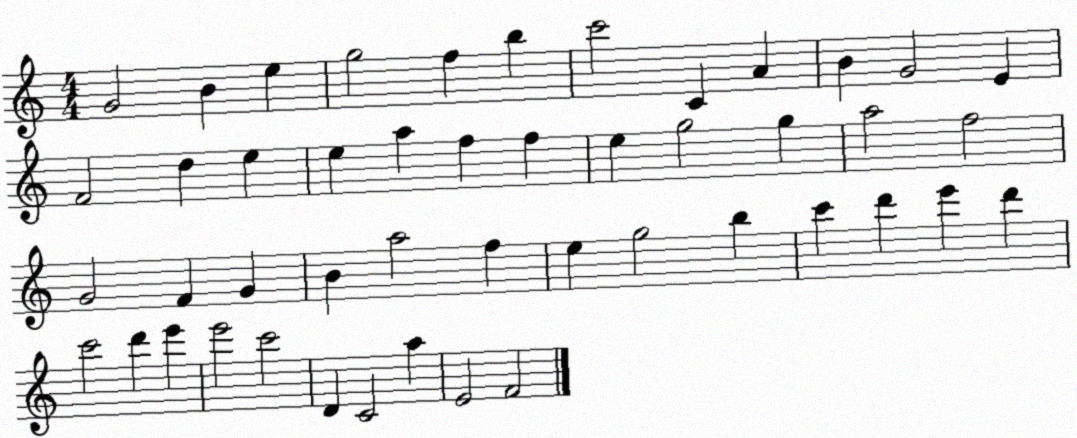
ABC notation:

X:1
T:
M:4/4
L:1/8
K:C
G4 B2 e2 | g4 f2 b2 | c'4 C2 A2 | B2 G4 E2 |
F4 d2 e2 | e2 a2 f2 f2 | e2 g4 g2 | a4 f4 |
G4 F2 G2 | B2 a4 f2 | e2 g4 b2 | c'2 d'2 e'2 d'2 |
c'4 d'2 e'2 | e'4 c'4 | D2 C4 a2 | E4 F4 |]